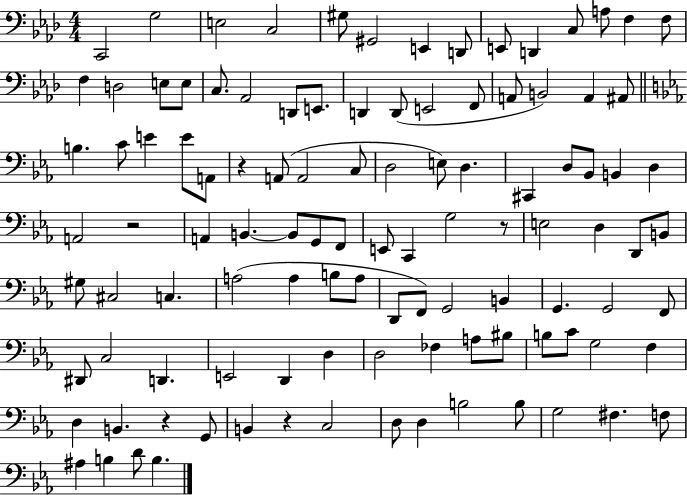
{
  \clef bass
  \numericTimeSignature
  \time 4/4
  \key aes \major
  c,2 g2 | e2 c2 | gis8 gis,2 e,4 d,8 | e,8 d,4 c8 a8 f4 f8 | \break f4 d2 e8 e8 | c8. aes,2 d,8 e,8. | d,4 d,8( e,2 f,8 | a,8 b,2) a,4 ais,8 | \break \bar "||" \break \key c \minor b4. c'8 e'4 e'8 a,8 | r4 a,8( a,2 c8 | d2 e8) d4. | cis,4 d8 bes,8 b,4 d4 | \break a,2 r2 | a,4 b,4.~ b,8 g,8 f,8 | e,8 c,4 g2 r8 | e2 d4 d,8 b,8 | \break gis8 cis2 c4. | a2( a4 b8 a8 | d,8 f,8) g,2 b,4 | g,4. g,2 f,8 | \break dis,8 c2 d,4. | e,2 d,4 d4 | d2 fes4 a8 bis8 | b8 c'8 g2 f4 | \break d4 b,4. r4 g,8 | b,4 r4 c2 | d8 d4 b2 b8 | g2 fis4. f8 | \break ais4 b4 d'8 b4. | \bar "|."
}